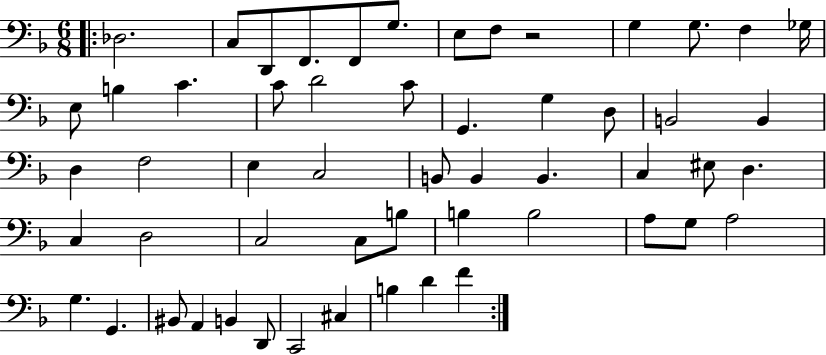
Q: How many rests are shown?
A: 1